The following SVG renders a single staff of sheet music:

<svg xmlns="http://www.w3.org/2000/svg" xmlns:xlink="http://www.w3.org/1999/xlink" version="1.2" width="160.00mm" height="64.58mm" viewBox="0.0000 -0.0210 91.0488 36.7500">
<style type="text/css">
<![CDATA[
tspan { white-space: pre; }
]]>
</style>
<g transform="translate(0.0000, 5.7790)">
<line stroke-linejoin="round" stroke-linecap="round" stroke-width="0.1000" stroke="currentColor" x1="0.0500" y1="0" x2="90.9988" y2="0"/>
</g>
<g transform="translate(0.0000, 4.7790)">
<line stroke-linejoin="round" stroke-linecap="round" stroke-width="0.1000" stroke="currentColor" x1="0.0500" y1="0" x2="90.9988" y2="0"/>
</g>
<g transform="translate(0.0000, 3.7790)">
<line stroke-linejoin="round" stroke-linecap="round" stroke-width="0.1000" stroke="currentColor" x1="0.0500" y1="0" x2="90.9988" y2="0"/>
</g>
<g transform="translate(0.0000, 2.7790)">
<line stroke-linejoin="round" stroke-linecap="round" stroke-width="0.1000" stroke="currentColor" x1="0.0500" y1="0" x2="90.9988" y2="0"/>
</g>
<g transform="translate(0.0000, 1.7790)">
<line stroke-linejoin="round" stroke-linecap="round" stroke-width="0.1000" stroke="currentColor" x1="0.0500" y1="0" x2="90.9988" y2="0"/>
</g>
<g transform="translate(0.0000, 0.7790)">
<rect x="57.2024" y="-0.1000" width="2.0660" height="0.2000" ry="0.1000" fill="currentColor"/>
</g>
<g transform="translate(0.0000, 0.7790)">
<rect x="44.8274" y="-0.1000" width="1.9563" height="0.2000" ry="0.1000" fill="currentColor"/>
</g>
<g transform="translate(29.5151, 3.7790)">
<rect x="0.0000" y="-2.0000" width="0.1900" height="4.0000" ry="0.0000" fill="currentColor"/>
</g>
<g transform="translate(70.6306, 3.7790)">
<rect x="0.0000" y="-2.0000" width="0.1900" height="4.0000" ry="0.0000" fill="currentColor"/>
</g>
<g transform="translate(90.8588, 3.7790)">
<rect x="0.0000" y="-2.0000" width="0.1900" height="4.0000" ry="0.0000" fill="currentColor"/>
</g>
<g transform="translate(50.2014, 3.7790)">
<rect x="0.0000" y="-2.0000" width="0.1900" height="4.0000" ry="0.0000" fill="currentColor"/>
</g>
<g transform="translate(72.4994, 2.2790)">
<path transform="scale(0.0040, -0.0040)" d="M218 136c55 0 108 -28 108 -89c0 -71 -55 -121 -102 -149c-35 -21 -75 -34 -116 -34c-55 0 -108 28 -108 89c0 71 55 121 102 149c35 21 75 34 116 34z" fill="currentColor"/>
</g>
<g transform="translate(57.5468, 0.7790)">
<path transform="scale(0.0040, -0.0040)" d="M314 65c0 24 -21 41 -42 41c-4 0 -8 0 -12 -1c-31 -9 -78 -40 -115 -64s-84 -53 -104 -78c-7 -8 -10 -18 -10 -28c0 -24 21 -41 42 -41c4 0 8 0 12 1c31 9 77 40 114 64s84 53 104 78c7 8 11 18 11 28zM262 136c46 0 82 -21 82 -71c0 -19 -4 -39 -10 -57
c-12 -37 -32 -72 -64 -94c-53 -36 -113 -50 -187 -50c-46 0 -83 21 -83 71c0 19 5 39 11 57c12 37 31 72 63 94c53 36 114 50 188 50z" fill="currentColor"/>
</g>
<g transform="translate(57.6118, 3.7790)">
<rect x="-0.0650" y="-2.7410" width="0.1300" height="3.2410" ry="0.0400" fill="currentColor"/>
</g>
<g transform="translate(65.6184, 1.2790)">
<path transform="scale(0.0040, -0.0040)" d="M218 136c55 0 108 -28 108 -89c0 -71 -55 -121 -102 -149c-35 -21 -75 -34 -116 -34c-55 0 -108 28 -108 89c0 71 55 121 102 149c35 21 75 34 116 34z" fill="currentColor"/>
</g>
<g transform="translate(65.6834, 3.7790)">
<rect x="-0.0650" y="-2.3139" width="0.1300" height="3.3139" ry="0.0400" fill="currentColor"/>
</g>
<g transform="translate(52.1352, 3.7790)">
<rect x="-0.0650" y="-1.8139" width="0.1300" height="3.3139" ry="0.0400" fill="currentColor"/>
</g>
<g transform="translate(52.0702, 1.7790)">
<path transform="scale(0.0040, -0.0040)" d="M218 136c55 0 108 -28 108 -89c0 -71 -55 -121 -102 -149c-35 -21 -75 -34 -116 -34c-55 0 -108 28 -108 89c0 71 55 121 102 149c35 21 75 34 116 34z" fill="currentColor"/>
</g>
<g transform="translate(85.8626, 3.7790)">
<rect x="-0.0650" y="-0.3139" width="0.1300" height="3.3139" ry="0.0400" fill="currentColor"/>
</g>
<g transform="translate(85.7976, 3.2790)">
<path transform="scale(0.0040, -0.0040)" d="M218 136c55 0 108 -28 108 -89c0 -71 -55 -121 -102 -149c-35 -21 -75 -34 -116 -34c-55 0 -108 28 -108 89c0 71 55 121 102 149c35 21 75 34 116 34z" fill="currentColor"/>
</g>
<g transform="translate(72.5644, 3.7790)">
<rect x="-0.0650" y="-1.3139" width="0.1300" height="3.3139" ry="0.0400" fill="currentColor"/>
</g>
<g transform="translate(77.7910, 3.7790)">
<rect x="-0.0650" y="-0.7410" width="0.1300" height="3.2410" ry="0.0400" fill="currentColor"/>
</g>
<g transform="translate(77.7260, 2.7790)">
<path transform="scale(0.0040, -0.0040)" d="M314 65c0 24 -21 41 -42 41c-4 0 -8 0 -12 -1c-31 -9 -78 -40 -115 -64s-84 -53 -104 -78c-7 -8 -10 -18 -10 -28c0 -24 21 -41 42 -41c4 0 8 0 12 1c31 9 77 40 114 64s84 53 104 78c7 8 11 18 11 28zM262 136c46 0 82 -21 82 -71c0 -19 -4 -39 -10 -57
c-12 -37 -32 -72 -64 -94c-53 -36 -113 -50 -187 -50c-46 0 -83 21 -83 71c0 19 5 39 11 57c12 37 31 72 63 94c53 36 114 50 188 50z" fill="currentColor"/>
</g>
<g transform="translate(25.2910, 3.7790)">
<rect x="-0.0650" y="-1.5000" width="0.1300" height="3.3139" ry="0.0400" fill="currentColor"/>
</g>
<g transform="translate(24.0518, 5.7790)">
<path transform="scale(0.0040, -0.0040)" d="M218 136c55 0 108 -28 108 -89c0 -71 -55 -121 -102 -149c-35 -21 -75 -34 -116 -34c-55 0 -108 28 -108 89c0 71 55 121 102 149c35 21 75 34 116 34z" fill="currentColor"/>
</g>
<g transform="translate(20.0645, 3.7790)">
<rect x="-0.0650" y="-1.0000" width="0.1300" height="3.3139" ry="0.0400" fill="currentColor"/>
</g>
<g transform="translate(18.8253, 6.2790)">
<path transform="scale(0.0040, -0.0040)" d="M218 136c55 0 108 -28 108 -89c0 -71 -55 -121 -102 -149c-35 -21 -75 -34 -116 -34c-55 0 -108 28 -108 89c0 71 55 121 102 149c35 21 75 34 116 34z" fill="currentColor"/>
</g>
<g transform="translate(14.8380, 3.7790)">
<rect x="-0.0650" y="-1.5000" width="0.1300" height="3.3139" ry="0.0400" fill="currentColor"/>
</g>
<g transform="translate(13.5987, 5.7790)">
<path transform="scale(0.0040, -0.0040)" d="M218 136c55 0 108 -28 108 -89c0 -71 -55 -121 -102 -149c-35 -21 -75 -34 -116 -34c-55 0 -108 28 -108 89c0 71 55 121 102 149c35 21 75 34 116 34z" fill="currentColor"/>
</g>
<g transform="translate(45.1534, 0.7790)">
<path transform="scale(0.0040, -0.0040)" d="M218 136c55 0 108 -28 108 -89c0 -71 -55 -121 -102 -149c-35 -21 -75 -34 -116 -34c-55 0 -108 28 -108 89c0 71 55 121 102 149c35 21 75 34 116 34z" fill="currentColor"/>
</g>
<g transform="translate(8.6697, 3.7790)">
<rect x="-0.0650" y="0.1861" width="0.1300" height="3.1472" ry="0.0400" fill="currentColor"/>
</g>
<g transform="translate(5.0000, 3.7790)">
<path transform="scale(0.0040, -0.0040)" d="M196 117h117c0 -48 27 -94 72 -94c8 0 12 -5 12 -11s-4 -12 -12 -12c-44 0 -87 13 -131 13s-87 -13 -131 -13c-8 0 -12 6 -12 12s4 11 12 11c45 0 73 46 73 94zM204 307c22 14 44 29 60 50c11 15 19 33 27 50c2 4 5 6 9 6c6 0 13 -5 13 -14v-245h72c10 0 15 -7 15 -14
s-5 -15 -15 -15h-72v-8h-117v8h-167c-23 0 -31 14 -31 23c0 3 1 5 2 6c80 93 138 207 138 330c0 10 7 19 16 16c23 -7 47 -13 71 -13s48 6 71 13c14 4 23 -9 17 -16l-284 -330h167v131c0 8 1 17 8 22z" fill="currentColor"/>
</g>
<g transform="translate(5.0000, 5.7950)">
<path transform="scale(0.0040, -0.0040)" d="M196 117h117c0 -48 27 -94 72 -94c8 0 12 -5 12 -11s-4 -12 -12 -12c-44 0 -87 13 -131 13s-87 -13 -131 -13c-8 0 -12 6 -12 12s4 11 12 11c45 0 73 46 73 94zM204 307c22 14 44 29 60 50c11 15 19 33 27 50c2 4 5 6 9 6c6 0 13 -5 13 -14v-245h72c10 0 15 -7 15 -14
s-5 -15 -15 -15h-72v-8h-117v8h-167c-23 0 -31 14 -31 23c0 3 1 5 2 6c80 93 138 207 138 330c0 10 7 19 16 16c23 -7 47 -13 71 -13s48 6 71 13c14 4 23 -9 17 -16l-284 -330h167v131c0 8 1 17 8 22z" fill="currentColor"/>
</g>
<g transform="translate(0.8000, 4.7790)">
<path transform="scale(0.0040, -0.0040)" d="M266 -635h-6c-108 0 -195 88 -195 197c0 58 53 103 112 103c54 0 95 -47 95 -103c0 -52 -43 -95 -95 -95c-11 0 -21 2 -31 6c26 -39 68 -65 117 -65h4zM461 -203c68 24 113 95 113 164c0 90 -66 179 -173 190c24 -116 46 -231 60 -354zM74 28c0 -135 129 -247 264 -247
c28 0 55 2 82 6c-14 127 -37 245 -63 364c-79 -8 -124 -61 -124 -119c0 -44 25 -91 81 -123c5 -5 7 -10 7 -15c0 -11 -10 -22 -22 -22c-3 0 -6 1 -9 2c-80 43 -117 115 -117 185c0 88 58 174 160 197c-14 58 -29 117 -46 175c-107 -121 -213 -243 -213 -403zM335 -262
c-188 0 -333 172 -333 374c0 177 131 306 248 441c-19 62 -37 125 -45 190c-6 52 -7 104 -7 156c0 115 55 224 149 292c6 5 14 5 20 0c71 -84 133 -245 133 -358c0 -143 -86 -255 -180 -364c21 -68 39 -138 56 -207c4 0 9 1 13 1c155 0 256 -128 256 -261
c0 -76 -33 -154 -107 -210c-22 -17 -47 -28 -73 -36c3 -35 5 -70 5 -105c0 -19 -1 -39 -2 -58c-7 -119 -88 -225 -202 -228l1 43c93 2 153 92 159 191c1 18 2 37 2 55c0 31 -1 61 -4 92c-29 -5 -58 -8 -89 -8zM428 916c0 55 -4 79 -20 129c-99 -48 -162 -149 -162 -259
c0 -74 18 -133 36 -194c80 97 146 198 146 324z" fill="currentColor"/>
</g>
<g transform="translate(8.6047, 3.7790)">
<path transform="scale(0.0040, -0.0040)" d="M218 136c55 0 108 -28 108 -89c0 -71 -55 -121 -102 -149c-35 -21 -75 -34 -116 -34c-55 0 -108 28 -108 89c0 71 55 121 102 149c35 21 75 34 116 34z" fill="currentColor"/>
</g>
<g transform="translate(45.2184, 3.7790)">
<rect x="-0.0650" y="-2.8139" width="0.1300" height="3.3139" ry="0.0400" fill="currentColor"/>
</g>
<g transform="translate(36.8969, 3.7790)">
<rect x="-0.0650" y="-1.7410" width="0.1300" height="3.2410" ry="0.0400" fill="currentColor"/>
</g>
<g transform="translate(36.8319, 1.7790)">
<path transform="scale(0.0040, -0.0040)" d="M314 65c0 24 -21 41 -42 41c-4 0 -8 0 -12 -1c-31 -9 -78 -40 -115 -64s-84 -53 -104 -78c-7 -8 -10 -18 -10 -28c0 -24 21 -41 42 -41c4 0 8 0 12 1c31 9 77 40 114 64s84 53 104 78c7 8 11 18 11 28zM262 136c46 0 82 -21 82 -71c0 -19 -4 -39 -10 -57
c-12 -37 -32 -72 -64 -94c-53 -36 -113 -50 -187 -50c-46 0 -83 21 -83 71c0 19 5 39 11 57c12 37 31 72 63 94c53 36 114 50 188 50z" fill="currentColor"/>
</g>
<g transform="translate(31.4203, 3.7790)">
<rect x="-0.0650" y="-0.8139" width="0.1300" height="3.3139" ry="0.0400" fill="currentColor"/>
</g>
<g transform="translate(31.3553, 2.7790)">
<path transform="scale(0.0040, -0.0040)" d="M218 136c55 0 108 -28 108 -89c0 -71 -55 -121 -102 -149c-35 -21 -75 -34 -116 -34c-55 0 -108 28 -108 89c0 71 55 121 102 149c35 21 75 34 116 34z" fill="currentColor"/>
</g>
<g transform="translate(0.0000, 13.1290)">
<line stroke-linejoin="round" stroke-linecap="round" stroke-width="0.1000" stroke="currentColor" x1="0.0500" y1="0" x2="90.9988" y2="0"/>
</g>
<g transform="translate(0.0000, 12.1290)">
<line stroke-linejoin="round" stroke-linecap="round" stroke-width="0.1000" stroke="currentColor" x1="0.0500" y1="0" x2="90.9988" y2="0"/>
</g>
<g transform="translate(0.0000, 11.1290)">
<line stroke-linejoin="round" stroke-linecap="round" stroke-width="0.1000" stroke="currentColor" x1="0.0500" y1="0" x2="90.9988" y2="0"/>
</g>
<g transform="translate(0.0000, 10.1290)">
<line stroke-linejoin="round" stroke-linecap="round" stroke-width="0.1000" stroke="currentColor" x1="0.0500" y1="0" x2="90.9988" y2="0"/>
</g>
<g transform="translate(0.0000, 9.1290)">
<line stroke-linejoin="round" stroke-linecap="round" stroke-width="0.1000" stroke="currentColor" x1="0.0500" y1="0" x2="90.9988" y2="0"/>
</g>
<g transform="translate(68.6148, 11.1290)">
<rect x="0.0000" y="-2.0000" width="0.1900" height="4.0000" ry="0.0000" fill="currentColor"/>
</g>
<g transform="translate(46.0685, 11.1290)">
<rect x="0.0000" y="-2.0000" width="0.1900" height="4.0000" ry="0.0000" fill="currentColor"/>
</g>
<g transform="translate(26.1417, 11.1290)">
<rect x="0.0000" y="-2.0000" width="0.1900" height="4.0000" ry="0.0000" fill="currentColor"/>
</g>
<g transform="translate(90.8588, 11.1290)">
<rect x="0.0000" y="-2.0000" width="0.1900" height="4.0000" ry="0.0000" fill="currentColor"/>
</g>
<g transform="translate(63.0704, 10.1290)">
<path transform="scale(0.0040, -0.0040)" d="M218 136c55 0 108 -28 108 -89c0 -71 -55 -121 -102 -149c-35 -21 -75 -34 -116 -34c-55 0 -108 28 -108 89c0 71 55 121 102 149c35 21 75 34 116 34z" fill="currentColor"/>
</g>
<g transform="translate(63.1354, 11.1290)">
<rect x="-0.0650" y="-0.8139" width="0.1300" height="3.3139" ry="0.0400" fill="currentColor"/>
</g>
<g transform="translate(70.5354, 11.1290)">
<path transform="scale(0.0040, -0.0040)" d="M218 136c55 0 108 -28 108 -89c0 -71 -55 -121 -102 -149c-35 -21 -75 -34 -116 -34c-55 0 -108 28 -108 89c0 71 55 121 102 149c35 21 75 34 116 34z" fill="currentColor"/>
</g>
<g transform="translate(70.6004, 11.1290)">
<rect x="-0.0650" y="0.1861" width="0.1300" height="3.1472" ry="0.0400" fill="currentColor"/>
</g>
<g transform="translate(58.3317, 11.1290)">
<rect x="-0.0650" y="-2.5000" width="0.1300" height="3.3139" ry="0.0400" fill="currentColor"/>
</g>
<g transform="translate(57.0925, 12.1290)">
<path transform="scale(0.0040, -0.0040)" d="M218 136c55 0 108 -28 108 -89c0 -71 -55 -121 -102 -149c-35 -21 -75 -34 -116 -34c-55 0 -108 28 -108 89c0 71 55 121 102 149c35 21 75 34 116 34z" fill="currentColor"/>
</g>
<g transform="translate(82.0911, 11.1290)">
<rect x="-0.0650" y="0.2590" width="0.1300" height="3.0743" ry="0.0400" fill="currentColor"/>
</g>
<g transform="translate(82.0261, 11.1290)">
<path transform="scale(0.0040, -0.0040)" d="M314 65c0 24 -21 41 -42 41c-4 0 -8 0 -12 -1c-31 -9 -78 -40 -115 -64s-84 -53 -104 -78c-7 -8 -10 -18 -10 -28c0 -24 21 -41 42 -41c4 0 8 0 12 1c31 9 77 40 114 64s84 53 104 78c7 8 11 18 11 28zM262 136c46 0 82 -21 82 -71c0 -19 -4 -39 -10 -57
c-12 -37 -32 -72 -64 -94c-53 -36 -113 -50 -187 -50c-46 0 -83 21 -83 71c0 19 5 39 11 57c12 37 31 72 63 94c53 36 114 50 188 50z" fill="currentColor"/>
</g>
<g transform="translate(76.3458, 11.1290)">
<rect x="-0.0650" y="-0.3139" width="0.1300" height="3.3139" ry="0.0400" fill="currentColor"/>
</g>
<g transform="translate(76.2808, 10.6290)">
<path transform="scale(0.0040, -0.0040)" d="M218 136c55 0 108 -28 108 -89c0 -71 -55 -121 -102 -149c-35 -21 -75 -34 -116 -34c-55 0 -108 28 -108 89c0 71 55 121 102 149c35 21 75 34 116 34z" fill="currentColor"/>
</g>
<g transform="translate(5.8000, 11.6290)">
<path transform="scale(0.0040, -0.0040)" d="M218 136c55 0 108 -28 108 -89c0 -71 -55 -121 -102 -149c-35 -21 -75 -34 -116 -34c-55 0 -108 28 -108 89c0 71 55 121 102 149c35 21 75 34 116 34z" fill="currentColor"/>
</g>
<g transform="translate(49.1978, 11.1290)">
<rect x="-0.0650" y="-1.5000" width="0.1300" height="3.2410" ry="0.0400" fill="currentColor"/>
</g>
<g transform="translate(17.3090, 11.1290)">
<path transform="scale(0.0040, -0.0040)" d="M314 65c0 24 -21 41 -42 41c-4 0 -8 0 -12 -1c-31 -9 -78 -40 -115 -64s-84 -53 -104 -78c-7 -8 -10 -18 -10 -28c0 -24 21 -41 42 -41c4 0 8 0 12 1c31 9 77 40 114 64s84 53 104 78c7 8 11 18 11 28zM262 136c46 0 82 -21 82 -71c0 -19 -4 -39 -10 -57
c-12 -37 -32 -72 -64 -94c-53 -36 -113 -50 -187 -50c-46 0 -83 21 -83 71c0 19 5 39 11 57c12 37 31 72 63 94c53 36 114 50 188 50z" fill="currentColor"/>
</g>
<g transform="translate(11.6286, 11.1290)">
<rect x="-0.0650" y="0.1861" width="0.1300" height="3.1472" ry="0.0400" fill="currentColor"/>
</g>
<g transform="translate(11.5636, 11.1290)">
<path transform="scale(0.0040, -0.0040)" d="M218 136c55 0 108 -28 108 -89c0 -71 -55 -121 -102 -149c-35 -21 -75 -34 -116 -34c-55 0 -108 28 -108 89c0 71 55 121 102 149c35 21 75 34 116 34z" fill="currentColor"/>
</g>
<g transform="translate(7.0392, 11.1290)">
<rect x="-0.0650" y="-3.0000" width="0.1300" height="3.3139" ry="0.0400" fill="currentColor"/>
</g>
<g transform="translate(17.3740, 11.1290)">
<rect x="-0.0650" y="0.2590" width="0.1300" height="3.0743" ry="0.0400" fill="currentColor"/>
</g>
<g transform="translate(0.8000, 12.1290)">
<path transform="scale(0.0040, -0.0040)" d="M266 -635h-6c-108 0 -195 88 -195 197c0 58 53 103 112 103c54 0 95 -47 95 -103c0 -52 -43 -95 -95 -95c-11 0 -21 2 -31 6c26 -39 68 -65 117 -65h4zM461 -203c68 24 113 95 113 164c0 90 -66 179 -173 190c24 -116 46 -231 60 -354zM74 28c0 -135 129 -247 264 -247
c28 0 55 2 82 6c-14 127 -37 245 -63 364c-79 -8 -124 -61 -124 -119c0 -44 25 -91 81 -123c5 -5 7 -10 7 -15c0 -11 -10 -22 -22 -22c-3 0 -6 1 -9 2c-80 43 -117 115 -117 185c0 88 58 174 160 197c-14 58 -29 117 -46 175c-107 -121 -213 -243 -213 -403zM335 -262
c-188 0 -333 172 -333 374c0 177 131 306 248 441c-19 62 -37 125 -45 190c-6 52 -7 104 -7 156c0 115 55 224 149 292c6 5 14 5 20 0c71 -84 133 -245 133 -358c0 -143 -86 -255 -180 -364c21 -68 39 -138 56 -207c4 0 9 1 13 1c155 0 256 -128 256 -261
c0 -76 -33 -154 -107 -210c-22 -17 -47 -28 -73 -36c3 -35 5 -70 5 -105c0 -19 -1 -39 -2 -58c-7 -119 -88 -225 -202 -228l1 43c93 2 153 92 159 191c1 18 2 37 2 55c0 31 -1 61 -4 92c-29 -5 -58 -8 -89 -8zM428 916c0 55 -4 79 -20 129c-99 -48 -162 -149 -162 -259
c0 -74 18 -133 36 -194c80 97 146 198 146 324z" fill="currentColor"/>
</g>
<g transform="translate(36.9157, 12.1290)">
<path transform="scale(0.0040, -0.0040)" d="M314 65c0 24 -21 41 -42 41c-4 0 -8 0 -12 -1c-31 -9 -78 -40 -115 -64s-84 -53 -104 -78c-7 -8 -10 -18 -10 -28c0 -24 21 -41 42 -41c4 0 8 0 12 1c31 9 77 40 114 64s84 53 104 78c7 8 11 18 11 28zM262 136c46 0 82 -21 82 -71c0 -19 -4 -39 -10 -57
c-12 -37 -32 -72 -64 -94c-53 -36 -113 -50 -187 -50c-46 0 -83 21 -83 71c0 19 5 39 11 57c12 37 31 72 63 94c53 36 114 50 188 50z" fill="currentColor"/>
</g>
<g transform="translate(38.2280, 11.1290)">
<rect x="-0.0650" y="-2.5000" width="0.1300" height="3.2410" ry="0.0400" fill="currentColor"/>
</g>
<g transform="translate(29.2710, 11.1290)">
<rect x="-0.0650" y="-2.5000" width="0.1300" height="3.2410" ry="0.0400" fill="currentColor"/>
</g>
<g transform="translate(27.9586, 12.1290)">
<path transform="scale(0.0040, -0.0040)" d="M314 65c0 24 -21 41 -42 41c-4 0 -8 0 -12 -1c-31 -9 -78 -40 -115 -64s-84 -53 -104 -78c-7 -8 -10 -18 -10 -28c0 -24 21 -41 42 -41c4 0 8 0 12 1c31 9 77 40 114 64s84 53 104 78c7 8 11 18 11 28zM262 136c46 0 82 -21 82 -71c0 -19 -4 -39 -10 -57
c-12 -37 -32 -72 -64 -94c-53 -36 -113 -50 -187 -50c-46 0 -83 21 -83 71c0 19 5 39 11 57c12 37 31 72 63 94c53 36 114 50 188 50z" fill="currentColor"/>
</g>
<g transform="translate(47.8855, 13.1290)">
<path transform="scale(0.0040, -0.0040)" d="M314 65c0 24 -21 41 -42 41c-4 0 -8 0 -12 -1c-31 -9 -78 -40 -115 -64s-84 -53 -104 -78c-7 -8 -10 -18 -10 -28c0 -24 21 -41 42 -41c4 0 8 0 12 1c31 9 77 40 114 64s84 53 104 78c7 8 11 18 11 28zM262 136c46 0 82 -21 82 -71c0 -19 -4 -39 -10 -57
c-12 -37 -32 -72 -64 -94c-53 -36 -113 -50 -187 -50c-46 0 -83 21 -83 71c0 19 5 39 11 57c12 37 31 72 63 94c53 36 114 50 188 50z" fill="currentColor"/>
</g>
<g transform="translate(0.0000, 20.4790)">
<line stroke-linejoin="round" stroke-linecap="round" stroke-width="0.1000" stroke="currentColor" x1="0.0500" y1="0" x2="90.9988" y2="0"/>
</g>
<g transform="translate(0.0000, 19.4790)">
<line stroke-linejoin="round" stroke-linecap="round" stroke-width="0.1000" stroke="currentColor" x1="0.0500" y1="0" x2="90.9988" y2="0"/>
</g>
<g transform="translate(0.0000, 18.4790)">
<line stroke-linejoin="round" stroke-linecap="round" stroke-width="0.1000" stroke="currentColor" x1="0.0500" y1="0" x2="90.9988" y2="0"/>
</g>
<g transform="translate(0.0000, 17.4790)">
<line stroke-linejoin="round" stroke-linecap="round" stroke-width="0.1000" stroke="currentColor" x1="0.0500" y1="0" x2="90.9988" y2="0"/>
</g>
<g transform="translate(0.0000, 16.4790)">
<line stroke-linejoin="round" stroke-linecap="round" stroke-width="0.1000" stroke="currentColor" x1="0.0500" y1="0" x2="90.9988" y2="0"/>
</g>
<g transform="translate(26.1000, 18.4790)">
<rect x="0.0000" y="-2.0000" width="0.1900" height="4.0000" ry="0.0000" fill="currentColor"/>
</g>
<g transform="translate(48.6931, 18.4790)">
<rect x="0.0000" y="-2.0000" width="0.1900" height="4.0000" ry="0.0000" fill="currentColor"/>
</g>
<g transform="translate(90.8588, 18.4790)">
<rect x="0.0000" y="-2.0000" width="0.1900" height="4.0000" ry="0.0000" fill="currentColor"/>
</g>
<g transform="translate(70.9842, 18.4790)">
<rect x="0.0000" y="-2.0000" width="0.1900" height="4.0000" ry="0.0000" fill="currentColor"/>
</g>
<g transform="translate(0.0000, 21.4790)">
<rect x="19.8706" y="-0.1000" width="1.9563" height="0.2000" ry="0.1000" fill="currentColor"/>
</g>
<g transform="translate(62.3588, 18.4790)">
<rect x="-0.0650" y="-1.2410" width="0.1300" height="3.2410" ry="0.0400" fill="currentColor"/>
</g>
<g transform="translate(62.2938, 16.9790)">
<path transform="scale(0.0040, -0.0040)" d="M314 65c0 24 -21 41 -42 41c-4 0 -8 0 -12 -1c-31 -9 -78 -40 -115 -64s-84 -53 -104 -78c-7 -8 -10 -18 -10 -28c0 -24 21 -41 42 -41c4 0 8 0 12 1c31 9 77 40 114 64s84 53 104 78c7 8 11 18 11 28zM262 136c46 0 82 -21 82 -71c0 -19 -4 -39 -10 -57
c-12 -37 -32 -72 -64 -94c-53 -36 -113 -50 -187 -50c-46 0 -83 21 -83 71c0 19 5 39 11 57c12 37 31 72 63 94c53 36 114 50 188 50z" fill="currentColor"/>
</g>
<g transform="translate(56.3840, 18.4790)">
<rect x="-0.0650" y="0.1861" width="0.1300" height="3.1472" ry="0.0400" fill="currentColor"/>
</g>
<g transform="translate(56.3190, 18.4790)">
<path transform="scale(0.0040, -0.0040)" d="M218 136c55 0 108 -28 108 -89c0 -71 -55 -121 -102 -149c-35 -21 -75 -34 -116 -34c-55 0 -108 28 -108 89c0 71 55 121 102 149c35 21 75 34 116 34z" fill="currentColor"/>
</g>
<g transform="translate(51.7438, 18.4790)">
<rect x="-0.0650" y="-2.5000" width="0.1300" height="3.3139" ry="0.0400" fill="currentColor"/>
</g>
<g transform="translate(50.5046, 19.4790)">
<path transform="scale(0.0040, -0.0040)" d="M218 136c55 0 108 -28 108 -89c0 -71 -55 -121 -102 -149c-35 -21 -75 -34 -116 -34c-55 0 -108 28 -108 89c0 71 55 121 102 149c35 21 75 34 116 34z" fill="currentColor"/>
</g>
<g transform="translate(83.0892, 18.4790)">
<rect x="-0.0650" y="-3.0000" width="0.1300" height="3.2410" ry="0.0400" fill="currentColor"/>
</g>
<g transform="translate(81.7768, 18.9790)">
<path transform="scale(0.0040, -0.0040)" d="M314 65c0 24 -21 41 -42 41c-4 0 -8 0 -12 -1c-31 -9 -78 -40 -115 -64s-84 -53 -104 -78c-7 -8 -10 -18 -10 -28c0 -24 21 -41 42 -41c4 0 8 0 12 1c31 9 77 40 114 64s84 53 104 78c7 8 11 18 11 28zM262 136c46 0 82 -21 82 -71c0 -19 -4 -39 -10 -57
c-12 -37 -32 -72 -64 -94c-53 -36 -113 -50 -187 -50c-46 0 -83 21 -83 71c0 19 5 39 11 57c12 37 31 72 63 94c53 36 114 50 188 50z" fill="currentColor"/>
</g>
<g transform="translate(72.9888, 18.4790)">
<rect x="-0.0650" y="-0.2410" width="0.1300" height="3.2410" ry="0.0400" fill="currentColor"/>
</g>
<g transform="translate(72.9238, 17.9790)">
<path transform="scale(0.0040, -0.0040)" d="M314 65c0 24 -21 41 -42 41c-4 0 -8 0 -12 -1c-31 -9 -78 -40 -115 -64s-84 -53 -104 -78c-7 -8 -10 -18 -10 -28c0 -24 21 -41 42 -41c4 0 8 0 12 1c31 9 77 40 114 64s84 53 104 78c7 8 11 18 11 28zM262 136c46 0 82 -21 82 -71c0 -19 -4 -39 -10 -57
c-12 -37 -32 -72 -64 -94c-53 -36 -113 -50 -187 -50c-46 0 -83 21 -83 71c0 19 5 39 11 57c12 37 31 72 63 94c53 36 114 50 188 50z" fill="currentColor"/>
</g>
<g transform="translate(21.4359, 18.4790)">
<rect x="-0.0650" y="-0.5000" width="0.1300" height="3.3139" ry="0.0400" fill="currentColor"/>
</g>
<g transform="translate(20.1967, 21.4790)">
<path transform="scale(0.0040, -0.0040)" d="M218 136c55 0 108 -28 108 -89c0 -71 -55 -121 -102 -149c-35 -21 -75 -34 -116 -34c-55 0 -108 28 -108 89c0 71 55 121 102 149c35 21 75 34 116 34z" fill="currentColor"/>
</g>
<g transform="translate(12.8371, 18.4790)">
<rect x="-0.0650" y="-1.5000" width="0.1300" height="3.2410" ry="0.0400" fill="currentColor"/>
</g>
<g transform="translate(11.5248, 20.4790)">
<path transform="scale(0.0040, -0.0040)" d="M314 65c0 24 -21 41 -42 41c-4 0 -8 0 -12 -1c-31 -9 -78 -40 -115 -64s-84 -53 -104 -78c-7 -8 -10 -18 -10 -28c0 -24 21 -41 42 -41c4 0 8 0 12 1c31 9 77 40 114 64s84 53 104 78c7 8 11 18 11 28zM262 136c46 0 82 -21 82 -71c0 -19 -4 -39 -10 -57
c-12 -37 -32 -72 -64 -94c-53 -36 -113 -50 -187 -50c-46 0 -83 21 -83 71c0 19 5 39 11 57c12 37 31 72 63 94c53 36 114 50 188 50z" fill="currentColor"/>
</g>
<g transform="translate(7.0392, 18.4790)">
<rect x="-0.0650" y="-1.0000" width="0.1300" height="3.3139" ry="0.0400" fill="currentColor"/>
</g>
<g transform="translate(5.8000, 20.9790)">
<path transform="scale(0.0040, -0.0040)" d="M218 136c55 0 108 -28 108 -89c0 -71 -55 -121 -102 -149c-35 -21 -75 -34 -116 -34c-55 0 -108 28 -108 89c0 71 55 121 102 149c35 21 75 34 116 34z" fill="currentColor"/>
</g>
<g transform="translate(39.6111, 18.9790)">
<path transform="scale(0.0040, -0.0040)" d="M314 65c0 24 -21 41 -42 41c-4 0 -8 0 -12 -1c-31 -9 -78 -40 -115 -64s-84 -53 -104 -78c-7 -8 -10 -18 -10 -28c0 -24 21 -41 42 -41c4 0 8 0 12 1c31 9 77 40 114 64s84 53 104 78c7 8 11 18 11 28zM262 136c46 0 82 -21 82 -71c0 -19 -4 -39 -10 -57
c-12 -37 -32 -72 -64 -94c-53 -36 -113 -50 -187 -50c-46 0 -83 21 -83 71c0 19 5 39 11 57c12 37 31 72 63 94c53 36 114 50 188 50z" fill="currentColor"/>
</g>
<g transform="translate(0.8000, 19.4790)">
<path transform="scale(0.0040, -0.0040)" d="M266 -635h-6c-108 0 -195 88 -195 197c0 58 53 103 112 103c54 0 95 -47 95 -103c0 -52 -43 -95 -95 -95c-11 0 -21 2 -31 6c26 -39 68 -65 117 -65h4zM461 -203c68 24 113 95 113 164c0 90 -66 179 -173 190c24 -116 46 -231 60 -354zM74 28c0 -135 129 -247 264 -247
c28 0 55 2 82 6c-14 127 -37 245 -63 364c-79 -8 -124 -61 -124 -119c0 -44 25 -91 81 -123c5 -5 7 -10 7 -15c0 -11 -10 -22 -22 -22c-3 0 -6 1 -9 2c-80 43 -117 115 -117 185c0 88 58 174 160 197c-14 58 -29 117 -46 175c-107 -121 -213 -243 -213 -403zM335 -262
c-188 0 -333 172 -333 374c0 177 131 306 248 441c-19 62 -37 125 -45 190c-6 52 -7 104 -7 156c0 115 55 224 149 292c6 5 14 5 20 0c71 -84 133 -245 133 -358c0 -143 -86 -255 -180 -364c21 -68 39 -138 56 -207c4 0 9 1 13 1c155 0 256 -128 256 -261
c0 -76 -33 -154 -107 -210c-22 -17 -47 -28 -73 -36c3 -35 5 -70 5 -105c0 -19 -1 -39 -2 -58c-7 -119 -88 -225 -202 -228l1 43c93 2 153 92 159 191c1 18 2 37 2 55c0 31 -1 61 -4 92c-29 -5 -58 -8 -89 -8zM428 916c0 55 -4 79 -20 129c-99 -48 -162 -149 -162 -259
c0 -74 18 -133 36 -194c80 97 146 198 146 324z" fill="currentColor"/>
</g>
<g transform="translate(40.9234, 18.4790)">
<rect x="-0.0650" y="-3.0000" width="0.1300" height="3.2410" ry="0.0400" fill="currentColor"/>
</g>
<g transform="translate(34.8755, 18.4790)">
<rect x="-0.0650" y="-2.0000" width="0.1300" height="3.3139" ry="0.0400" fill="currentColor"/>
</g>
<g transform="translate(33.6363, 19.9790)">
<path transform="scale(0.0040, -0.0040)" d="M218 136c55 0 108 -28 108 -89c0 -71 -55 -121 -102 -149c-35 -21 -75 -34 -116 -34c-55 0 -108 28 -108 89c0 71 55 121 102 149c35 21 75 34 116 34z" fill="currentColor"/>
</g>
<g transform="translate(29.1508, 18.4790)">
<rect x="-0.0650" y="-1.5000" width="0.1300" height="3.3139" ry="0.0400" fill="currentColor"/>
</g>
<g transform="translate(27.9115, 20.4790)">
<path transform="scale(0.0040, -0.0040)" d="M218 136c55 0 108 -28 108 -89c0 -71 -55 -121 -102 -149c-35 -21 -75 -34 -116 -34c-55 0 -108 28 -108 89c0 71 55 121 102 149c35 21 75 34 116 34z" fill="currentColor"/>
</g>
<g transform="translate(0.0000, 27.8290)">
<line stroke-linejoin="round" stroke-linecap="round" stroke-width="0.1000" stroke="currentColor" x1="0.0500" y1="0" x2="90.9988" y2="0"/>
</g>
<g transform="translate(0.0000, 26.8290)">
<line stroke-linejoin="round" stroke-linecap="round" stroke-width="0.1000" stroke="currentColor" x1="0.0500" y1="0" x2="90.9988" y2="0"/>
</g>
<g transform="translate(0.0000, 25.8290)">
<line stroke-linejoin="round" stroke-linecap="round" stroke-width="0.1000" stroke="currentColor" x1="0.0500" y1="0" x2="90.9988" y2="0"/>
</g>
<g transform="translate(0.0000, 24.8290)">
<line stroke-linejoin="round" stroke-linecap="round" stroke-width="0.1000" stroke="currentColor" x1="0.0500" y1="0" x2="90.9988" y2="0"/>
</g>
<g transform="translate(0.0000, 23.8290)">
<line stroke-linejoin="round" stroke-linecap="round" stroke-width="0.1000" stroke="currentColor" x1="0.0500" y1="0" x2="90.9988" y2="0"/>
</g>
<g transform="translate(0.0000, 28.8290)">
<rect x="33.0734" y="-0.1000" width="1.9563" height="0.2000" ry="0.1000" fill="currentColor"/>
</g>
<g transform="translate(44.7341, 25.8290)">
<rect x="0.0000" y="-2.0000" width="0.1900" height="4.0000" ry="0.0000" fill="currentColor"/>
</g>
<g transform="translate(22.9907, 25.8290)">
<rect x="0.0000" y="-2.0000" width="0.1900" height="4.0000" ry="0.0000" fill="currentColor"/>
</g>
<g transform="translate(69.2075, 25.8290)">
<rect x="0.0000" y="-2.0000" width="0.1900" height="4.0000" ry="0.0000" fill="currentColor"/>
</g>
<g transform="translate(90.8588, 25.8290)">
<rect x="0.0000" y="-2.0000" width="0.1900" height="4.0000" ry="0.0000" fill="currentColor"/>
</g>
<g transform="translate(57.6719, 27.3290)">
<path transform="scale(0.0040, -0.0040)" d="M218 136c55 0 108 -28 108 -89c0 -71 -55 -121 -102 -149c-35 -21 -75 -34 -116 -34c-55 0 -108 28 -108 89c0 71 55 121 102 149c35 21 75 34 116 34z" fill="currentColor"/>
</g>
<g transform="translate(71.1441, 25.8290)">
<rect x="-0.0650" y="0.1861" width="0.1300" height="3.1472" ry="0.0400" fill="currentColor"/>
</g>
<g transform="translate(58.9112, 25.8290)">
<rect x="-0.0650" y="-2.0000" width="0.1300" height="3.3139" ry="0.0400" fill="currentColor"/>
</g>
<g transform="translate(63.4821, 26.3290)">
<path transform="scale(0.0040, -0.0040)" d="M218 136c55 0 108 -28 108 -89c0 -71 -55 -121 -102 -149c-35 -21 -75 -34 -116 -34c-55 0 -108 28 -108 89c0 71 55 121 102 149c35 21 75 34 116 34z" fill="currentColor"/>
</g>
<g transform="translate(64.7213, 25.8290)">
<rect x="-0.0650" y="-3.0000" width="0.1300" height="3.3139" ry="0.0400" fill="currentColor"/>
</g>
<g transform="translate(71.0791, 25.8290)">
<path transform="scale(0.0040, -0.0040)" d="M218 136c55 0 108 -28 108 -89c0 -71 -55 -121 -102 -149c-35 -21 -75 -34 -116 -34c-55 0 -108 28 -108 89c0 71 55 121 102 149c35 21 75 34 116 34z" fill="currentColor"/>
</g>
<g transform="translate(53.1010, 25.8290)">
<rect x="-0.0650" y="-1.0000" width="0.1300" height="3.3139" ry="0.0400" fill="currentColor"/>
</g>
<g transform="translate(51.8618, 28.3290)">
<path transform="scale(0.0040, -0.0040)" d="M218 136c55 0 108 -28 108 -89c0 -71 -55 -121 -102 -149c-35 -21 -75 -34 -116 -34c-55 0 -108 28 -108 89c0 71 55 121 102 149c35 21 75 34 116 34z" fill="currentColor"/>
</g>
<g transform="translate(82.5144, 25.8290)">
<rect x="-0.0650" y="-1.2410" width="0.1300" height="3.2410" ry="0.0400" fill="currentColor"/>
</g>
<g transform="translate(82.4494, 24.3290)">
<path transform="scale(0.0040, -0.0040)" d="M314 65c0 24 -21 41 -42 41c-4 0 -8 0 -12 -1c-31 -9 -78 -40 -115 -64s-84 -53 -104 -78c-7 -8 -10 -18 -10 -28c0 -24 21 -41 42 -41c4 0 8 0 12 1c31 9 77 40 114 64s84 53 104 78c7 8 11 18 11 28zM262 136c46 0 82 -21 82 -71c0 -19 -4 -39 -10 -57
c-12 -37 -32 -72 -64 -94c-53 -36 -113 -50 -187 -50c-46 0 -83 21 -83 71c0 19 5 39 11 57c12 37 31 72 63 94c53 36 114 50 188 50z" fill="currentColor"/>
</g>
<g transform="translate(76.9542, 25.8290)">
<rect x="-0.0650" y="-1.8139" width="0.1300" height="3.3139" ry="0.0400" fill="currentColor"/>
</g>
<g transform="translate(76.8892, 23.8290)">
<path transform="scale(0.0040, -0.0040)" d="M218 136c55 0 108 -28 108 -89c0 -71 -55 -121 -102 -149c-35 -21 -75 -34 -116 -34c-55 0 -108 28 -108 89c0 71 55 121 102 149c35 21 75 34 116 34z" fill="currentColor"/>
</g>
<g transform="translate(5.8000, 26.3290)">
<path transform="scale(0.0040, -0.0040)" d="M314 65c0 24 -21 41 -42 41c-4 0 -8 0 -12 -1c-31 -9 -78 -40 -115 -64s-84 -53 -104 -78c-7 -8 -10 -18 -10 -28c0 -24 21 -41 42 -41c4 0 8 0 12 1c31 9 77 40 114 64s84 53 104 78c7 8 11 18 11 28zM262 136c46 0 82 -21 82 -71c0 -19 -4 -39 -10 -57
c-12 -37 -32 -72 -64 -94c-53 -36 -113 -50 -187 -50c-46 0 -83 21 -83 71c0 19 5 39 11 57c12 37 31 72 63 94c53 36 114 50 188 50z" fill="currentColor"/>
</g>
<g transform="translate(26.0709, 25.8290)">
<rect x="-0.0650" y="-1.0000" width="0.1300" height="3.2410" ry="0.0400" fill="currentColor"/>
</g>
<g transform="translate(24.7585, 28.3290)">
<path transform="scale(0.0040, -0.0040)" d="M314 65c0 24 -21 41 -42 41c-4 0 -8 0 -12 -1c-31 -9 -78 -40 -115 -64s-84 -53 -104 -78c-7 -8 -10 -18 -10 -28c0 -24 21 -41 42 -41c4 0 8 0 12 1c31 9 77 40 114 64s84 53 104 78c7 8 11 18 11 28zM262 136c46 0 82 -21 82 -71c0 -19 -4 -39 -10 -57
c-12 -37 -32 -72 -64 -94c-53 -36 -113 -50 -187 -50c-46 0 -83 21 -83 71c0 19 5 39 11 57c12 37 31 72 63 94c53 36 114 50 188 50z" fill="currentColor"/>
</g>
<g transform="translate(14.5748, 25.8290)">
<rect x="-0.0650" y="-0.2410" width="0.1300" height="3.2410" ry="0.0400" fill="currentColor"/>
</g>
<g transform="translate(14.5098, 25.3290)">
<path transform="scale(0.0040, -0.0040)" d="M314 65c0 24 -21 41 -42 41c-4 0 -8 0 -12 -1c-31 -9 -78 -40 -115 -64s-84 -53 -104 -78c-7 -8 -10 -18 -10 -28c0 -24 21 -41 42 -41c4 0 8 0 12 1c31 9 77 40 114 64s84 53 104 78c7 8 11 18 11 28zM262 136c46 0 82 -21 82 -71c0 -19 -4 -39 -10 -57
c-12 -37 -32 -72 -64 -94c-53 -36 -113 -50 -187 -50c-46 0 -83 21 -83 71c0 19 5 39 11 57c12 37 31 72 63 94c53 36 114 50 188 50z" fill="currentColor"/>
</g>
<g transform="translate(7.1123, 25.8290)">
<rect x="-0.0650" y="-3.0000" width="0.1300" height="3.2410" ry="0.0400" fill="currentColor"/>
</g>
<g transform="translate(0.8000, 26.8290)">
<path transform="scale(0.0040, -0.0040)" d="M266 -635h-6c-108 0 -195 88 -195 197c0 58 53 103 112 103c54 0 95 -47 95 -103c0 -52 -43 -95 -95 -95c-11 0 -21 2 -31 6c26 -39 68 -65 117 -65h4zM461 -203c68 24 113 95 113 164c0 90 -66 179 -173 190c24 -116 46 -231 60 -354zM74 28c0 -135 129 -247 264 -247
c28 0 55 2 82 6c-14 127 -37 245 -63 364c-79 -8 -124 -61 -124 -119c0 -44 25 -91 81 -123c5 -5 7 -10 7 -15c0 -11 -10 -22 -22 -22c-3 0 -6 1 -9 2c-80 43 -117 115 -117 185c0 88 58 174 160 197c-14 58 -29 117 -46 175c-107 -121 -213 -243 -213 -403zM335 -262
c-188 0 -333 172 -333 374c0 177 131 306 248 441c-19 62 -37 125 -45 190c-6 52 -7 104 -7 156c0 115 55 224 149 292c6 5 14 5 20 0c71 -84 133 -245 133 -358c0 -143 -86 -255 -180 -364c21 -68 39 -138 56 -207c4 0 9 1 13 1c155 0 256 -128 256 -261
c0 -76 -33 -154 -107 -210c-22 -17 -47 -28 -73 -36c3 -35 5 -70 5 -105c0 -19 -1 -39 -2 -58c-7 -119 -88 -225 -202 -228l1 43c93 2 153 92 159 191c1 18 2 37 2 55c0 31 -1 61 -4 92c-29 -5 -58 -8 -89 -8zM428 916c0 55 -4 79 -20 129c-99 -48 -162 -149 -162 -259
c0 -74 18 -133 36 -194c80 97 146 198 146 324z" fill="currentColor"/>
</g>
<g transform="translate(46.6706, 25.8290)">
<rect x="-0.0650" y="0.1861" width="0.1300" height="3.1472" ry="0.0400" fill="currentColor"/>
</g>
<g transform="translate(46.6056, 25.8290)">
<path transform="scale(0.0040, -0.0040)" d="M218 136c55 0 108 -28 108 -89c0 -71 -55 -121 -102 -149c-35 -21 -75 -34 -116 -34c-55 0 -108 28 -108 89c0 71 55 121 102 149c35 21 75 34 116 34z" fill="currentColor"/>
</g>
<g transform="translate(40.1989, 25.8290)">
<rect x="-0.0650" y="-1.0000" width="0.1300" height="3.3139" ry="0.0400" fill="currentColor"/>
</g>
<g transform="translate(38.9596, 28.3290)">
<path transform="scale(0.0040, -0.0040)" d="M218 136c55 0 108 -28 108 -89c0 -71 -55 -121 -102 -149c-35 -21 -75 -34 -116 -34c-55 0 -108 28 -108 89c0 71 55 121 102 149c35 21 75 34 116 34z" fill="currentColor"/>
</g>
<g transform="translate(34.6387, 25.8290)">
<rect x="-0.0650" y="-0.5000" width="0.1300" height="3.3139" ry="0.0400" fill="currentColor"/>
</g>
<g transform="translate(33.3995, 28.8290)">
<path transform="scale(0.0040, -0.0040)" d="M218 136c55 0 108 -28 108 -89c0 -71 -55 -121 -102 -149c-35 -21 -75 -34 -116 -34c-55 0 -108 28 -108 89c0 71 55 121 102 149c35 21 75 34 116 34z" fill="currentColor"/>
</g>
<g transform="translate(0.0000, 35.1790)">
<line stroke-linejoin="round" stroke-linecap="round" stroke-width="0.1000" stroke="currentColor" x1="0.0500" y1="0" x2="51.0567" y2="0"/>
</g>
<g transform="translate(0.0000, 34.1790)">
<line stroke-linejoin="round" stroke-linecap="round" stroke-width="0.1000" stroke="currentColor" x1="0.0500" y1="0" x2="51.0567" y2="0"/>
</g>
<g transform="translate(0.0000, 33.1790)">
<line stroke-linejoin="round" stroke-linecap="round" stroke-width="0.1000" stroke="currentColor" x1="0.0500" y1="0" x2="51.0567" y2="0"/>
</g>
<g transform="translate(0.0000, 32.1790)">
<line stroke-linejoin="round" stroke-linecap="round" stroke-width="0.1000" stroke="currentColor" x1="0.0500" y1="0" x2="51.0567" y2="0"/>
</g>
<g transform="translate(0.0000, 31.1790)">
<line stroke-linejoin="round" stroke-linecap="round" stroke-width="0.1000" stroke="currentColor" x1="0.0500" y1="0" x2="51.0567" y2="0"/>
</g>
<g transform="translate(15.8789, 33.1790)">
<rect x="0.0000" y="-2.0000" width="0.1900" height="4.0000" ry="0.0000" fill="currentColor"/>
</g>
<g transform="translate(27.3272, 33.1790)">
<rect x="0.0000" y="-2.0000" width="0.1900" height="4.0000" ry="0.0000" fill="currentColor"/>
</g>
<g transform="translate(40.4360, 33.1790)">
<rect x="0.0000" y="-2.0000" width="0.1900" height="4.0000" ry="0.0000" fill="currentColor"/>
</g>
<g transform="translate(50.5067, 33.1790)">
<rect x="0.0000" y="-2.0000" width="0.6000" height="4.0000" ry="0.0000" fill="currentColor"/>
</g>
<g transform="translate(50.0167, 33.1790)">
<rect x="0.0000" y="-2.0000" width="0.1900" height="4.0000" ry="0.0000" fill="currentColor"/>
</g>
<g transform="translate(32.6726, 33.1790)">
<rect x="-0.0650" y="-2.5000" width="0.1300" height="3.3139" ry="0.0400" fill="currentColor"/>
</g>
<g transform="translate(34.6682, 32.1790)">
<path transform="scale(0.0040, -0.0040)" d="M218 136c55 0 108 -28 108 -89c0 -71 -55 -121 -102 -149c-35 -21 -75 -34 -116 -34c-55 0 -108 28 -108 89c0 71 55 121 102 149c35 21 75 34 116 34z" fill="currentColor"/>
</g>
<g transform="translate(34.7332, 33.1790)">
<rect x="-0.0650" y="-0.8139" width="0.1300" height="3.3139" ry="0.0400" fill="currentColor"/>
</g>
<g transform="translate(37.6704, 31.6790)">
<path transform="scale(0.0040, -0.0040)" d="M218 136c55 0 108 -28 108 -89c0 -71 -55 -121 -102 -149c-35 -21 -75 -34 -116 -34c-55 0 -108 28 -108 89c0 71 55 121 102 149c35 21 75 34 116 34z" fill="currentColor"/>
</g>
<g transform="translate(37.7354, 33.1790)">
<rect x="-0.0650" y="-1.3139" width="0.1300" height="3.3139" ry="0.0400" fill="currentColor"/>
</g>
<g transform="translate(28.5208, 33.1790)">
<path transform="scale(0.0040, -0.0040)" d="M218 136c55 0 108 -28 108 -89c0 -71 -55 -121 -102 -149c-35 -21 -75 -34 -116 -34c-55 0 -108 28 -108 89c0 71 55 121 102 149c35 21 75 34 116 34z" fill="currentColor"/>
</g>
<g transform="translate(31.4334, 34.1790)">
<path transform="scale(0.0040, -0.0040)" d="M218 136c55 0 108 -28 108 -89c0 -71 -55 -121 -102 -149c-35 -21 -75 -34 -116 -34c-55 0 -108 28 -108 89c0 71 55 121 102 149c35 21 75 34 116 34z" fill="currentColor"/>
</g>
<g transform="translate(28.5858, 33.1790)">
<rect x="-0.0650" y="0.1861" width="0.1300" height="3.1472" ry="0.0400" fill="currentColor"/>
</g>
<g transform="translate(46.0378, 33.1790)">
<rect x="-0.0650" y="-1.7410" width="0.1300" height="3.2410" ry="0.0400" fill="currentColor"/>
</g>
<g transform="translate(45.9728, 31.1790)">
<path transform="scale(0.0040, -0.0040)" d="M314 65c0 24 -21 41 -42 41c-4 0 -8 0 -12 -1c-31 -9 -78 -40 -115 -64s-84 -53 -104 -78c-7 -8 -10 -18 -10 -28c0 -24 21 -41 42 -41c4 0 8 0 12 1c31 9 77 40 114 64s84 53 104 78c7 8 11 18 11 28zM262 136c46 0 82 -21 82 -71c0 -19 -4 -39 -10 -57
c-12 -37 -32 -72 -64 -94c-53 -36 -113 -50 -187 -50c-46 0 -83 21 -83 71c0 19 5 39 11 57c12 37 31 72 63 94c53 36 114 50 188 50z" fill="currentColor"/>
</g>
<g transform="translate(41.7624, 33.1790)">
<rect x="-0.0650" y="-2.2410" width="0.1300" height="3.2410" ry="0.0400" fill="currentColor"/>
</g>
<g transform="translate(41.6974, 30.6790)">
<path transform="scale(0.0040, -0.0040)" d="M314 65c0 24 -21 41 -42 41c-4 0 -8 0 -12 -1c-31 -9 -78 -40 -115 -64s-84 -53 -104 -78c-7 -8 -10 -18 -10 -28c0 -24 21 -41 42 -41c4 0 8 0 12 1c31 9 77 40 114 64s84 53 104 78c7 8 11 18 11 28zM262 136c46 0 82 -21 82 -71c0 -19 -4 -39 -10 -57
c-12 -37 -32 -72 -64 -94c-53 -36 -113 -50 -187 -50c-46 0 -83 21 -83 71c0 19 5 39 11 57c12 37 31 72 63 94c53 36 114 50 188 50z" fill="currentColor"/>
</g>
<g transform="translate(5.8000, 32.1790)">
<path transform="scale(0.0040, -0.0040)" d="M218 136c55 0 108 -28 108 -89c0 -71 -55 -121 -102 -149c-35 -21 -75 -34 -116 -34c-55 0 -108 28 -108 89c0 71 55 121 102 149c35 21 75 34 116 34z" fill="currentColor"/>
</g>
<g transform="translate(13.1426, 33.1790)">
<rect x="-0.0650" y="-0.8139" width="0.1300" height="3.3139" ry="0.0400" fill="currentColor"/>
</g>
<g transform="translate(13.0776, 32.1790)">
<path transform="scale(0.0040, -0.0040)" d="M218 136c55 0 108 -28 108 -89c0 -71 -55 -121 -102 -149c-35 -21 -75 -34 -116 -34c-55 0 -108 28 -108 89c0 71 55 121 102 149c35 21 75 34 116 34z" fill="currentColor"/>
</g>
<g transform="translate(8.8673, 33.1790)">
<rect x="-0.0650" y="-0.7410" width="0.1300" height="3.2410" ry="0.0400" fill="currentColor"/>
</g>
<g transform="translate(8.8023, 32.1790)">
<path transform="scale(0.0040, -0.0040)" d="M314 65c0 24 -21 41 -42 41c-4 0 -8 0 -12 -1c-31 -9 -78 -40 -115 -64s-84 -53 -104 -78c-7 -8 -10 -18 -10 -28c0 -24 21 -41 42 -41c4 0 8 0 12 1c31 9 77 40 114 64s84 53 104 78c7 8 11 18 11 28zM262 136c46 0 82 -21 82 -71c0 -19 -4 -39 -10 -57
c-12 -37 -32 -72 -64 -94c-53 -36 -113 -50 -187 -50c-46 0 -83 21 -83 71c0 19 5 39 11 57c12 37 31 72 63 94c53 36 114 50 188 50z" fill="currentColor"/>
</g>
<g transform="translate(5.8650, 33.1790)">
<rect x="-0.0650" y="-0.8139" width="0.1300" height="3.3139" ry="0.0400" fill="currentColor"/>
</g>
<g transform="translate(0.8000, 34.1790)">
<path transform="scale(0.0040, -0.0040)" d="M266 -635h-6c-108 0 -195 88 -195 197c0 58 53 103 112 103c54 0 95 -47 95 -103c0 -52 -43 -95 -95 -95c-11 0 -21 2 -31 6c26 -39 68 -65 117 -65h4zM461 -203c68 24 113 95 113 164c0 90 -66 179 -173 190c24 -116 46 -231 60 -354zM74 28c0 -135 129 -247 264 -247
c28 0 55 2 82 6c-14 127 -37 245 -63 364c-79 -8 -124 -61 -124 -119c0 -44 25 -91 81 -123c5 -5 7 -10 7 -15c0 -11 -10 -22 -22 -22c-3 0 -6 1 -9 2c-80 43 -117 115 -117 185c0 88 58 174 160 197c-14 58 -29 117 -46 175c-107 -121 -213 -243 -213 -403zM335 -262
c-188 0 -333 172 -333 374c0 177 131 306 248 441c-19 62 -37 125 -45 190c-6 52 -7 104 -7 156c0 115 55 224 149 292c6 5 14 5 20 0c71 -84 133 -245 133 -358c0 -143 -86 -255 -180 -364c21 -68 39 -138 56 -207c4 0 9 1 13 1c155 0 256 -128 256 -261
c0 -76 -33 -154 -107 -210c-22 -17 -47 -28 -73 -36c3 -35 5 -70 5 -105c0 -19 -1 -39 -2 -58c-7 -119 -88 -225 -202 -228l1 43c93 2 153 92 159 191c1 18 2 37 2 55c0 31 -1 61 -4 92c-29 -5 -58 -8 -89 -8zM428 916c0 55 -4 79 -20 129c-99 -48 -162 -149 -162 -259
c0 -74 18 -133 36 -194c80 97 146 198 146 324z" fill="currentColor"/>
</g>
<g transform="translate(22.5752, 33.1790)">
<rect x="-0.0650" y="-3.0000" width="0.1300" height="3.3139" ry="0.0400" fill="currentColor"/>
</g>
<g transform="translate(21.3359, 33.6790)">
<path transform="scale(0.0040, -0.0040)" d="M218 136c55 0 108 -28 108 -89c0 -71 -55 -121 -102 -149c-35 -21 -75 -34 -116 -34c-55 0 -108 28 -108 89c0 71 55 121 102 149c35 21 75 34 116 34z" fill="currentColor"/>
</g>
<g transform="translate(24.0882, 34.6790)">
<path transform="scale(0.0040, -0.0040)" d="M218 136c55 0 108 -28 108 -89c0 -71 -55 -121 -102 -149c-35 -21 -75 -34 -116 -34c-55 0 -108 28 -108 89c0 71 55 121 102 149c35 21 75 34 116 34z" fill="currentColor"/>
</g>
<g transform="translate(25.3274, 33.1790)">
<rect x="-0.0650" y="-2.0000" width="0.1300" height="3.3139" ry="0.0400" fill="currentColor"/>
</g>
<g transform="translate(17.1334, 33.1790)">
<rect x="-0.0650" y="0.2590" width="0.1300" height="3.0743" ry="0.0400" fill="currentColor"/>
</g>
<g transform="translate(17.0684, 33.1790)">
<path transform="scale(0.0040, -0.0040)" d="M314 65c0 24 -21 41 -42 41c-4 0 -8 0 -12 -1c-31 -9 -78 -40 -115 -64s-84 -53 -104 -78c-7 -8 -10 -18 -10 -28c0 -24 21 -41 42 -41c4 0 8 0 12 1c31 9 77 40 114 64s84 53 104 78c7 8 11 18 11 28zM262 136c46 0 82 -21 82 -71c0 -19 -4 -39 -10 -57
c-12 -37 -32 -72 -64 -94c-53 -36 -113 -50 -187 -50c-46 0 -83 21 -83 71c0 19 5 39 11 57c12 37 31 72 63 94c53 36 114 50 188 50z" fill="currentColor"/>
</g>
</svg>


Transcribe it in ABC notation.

X:1
T:
M:4/4
L:1/8
K:C
B2 E2 D2 E2 | d2 f4 a2 | f2 a4 g2 | e2 d4 c2 |
A2 B2 B4 | G4 G4 | E4 G2 d2 | B2 c2 B4 |
D2 E4 C2 | E2 F2 A4 | G2 B2 e4 | c4 A4 |
A4 c4 | D4 C2 D2 | B2 D2 F2 A2 | B2 f2 e4 |
d2 d4 d2 | B4 A2 F2 | B2 G2 d2 e2 | g4 f4 |]